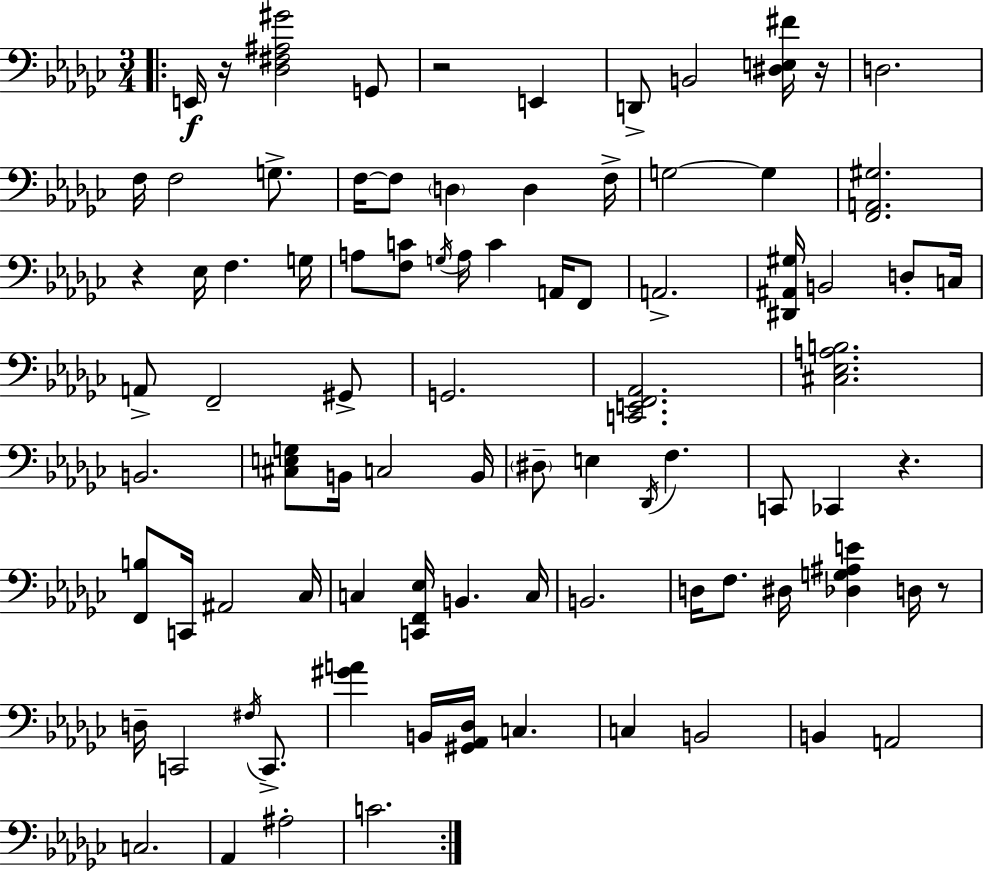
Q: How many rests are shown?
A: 6